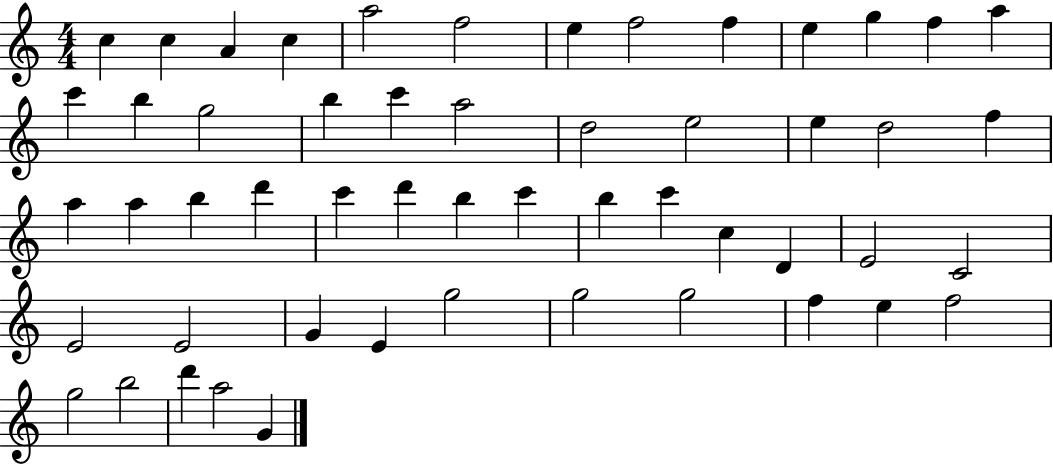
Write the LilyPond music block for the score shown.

{
  \clef treble
  \numericTimeSignature
  \time 4/4
  \key c \major
  c''4 c''4 a'4 c''4 | a''2 f''2 | e''4 f''2 f''4 | e''4 g''4 f''4 a''4 | \break c'''4 b''4 g''2 | b''4 c'''4 a''2 | d''2 e''2 | e''4 d''2 f''4 | \break a''4 a''4 b''4 d'''4 | c'''4 d'''4 b''4 c'''4 | b''4 c'''4 c''4 d'4 | e'2 c'2 | \break e'2 e'2 | g'4 e'4 g''2 | g''2 g''2 | f''4 e''4 f''2 | \break g''2 b''2 | d'''4 a''2 g'4 | \bar "|."
}